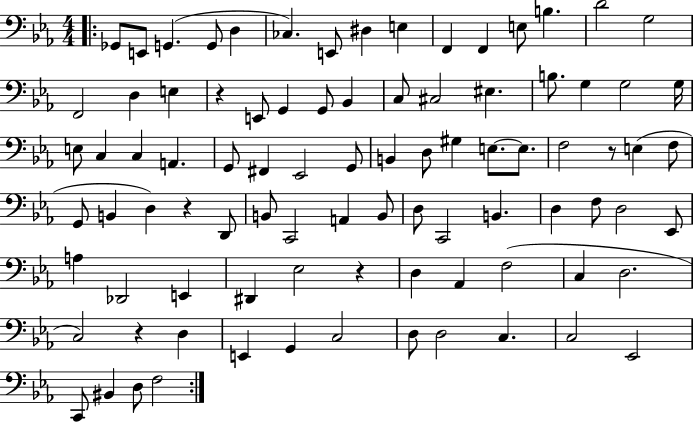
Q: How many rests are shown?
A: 5